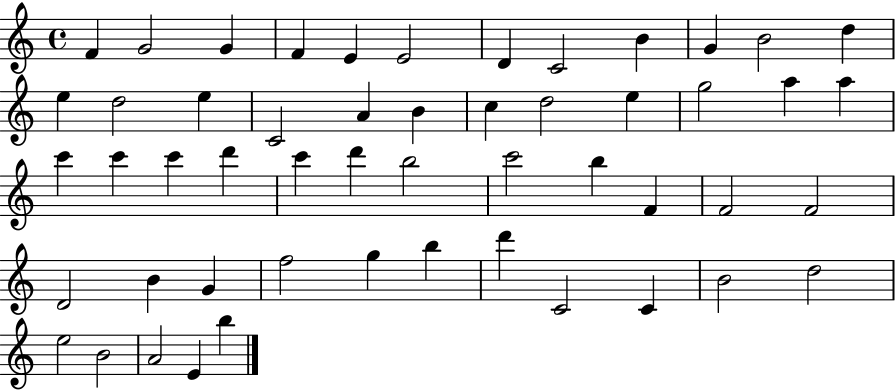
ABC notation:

X:1
T:
M:C
L:1/8
K:C
F2 G4 G2 | F2 E2 E4 | D2 C4 B2 | G2 B4 d2 |
e2 d4 e2 | C4 A2 B2 | c2 d4 e2 | g4 a2 a2 |
c'2 c'2 c'2 d'2 | c'2 d'2 b4 | c'4 b2 F2 | F4 F4 |
D4 B2 G2 | f4 g2 b2 | d'2 C4 C2 | B4 d4 |
e4 B4 | A4 E2 b2 |]